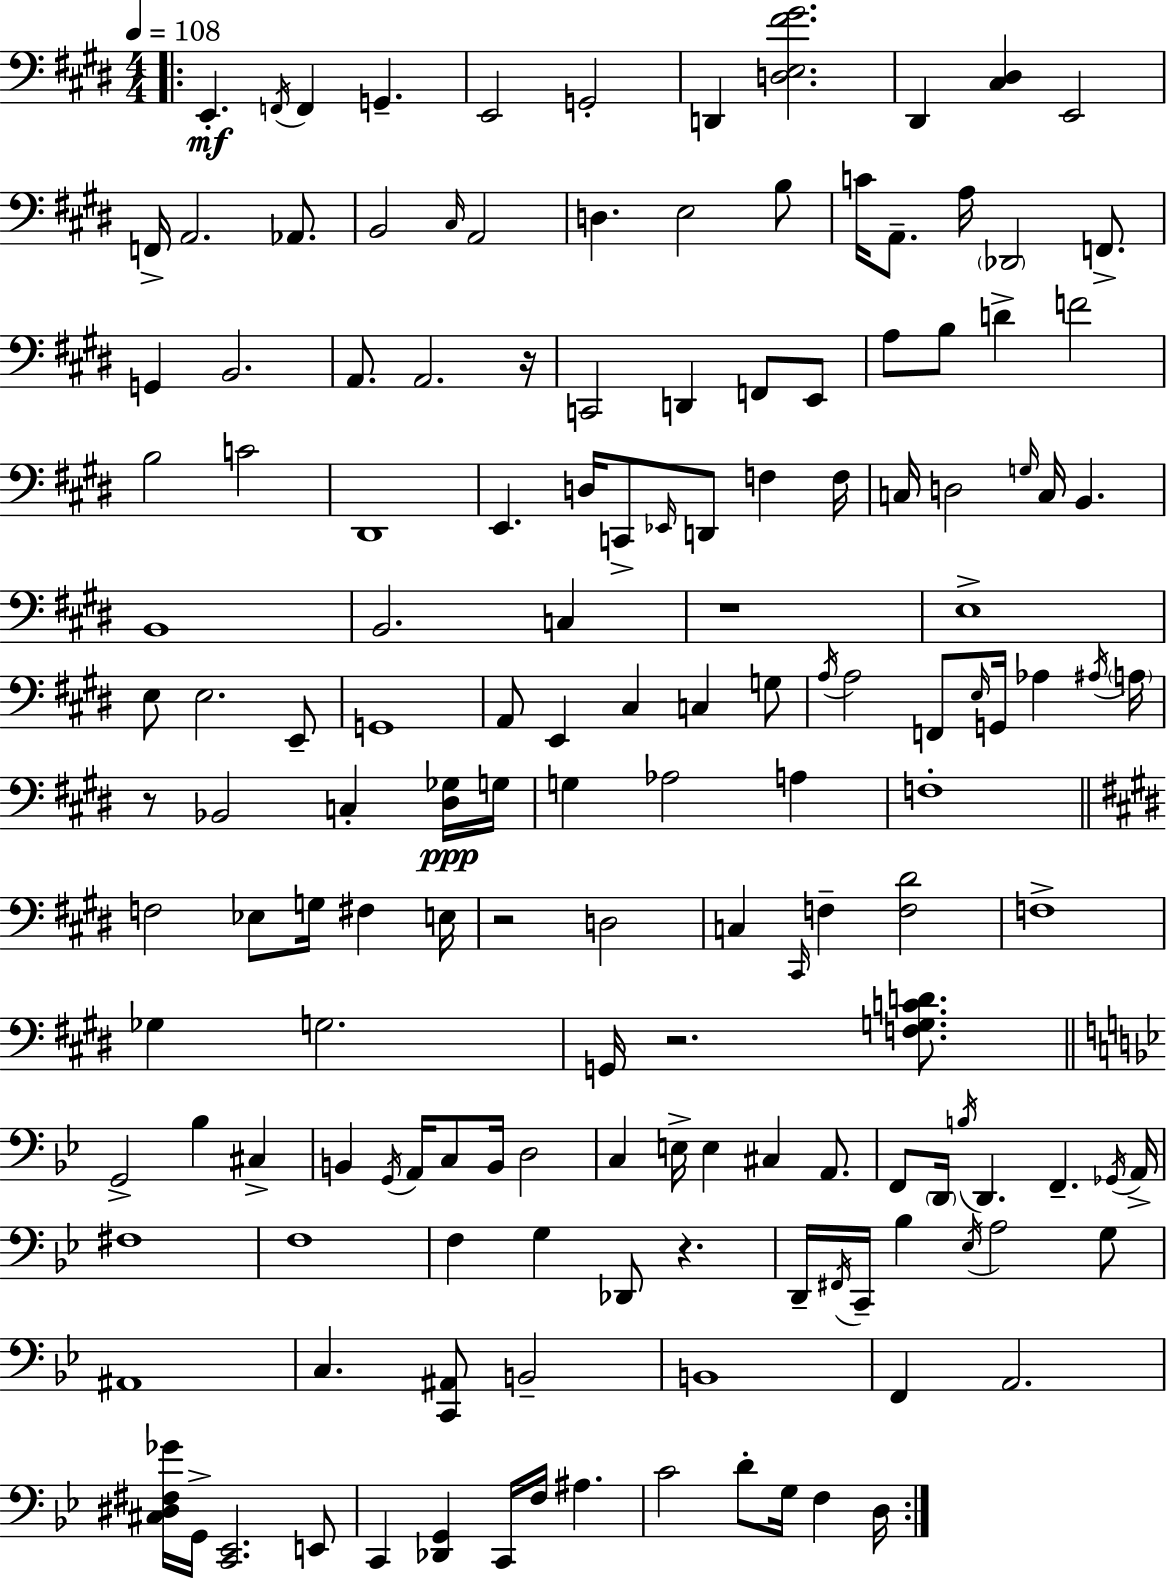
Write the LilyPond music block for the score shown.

{
  \clef bass
  \numericTimeSignature
  \time 4/4
  \key e \major
  \tempo 4 = 108
  \repeat volta 2 { \bar ".|:" e,4.-.\mf \acciaccatura { f,16 } f,4 g,4.-- | e,2 g,2-. | d,4 <d e fis' gis'>2. | dis,4 <cis dis>4 e,2 | \break f,16-> a,2. aes,8. | b,2 \grace { cis16 } a,2 | d4. e2 b8 | c'16 a,8.-- a16 \parenthesize des,2 f,8.-> | \break g,4 b,2. | a,8. a,2. r16 | c,2 d,4 f,8 e,8 | a8 b8 d'4-> f'2 | \break b2 c'2 | dis,1 | e,4. d16 c,8-> \grace { ees,16 } d,8 f4 f16 | c16 d2 \grace { g16 } c16 b,4. | \break b,1 | b,2. c4 | r1 | e1-> | \break e8 e2. e,8-- | g,1 | a,8 e,4 cis4 c4 g8 | \acciaccatura { a16 } a2 f,8 \grace { e16 } g,16 aes4 \acciaccatura { ais16 } \parenthesize a16 | \break r8 bes,2 c4-. <dis ges>16\ppp g16 | g4 aes2 a4 | f1-. | \bar "||" \break \key e \major f2 ees8 g16 fis4 e16 | r2 d2 | c4 \grace { cis,16 } f4-- <f dis'>2 | f1-> | \break ges4 g2. | g,16 r2. <f g c' d'>8. | \bar "||" \break \key g \minor g,2-> bes4 cis4-> | b,4 \acciaccatura { g,16 } a,16 c8 b,16 d2 | c4 e16-> e4 cis4 a,8. | f,8 \parenthesize d,16 \acciaccatura { b16 } d,4. f,4.-- \acciaccatura { ges,16 } a,16-> | \break fis1 | f1 | f4 g4 des,8 r4. | d,16-- \acciaccatura { fis,16 } c,16-- bes4 \acciaccatura { ees16 } a2 g8 | \break ais,1 | c4. <c, ais,>8 b,2-- | b,1 | f,4 a,2. | \break <cis dis fis ges'>16 g,16-> <c, ees,>2. e,8 | c,4 <des, g,>4 c,16 f16 ais4. | c'2 d'8-. g16 f4 d16 | }
}